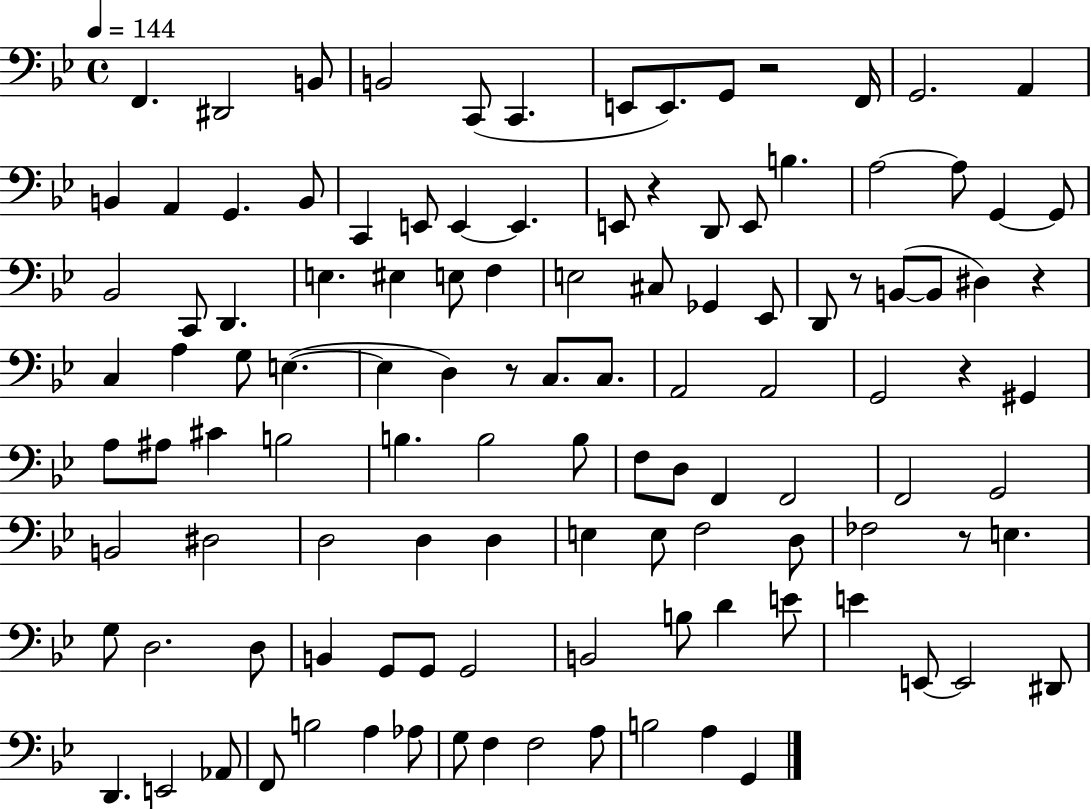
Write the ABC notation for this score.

X:1
T:
M:C
L:1/8
Q:1/4=144
K:Bb clef=bass
F,,3 ^D,,4 =B,, | =B,,4 (C,, C,,3 | =E,, =E,,3/2) G,, z4 F,,/2 | G,,6 A,,2 |
=B,,2 A,,2 G,,3 =B,, | C,,2 =E,, =E,,2- =E,,3 | =E,, z2 D,, =E,, =B,3 | A,4- A, G,,2- G,, |
B,,4 C,, D,,3 | =E,3 ^E,2 =E, F,2 | =E,4 ^C, _G,,2 _E,, | D,, z (=B,,- =B,, ^D,2) z2 |
C,2 A,2 G, (=E,3- | =E,2 D,2) z C,3/2 C,3/2 | A,,4 A,,4 | G,,4 z2 ^G,,2 |
A, ^A, ^C2 =B,4 | =B,3 =B,4 =B, | F, D, F,,2 F,,4 | F,,4 G,,4 |
=B,,4 ^D,4 | D,4 D,2 D,2 | =E,2 =E, F,4 D, | _F,4 z =E,3 |
G, D,6 D, | =B,,2 G,, G,, G,,4 | =B,,4 =B, D2 =E | =E2 =E,,- =E,,4 ^D,, |
D,,3 =E,,4 _A,, | F,, =B,4 A,2 _A, | G, F,2 F,4 A, | =B,4 A,2 G,,2 |]